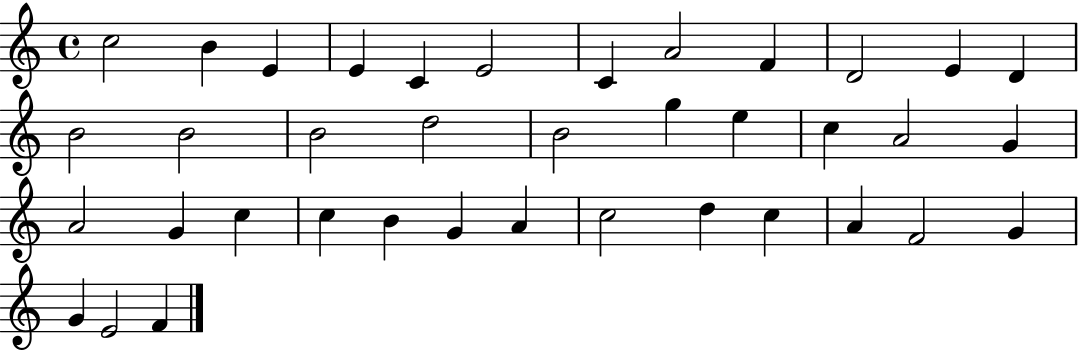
{
  \clef treble
  \time 4/4
  \defaultTimeSignature
  \key c \major
  c''2 b'4 e'4 | e'4 c'4 e'2 | c'4 a'2 f'4 | d'2 e'4 d'4 | \break b'2 b'2 | b'2 d''2 | b'2 g''4 e''4 | c''4 a'2 g'4 | \break a'2 g'4 c''4 | c''4 b'4 g'4 a'4 | c''2 d''4 c''4 | a'4 f'2 g'4 | \break g'4 e'2 f'4 | \bar "|."
}